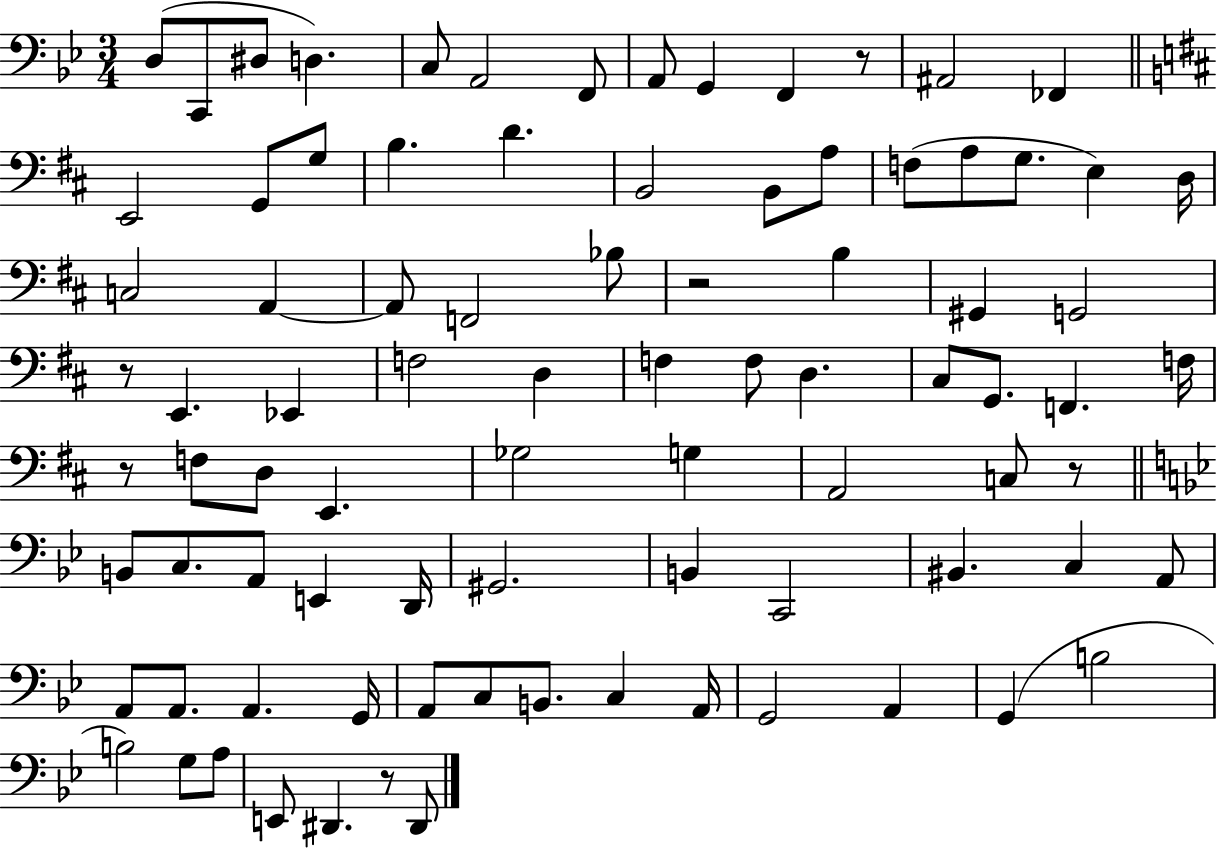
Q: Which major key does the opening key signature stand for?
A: Bb major